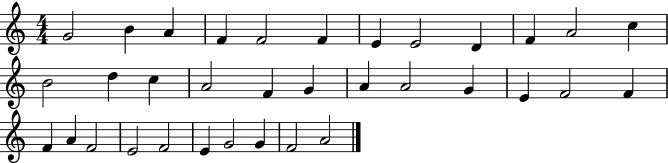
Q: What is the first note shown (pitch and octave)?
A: G4